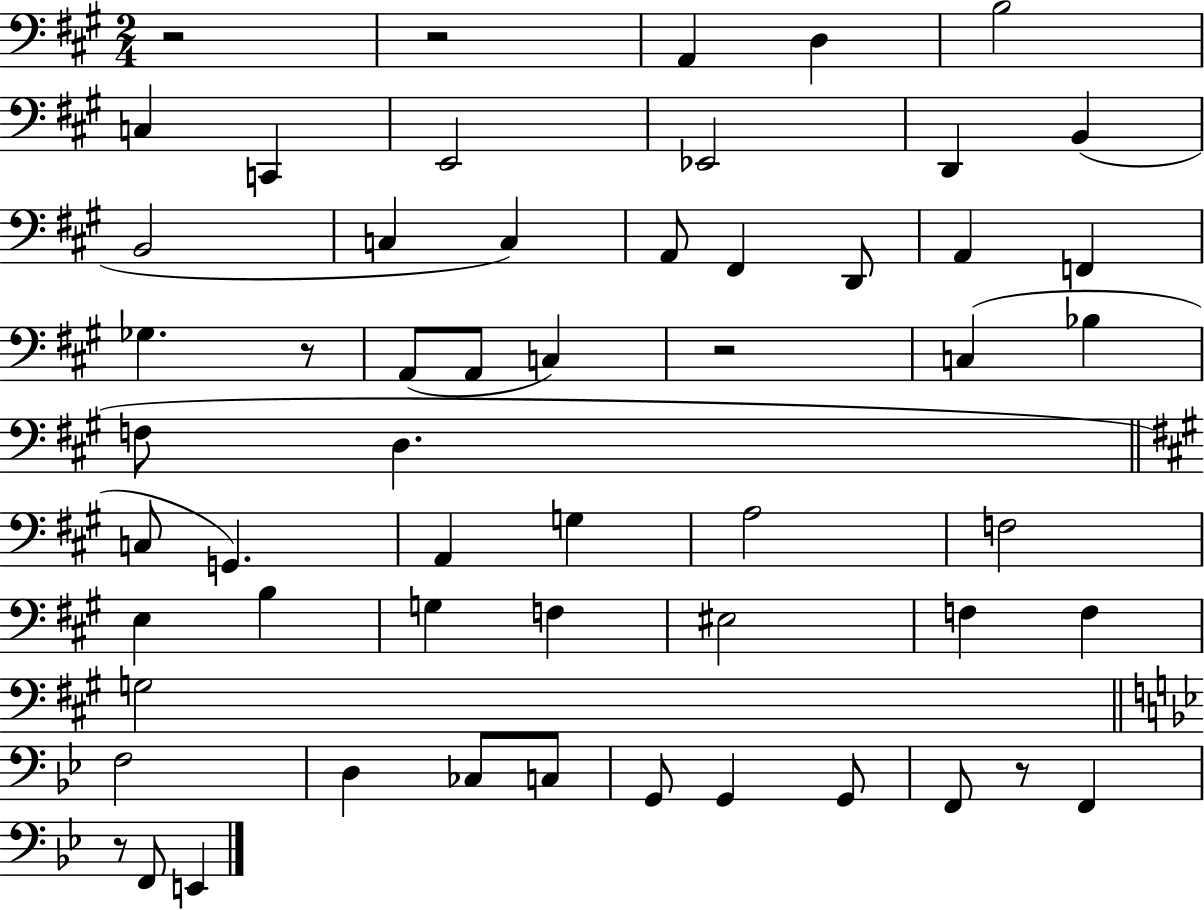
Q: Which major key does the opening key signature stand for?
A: A major